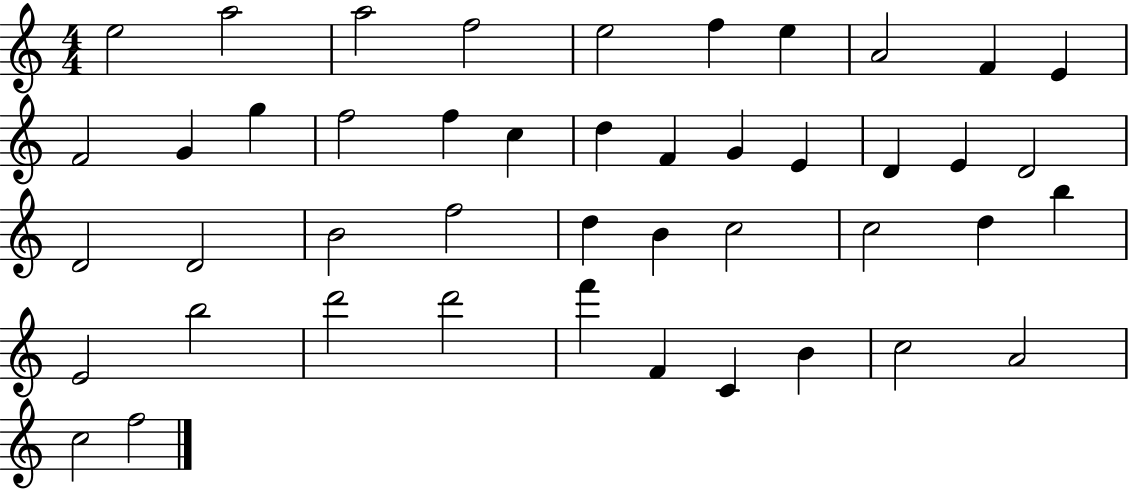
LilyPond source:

{
  \clef treble
  \numericTimeSignature
  \time 4/4
  \key c \major
  e''2 a''2 | a''2 f''2 | e''2 f''4 e''4 | a'2 f'4 e'4 | \break f'2 g'4 g''4 | f''2 f''4 c''4 | d''4 f'4 g'4 e'4 | d'4 e'4 d'2 | \break d'2 d'2 | b'2 f''2 | d''4 b'4 c''2 | c''2 d''4 b''4 | \break e'2 b''2 | d'''2 d'''2 | f'''4 f'4 c'4 b'4 | c''2 a'2 | \break c''2 f''2 | \bar "|."
}